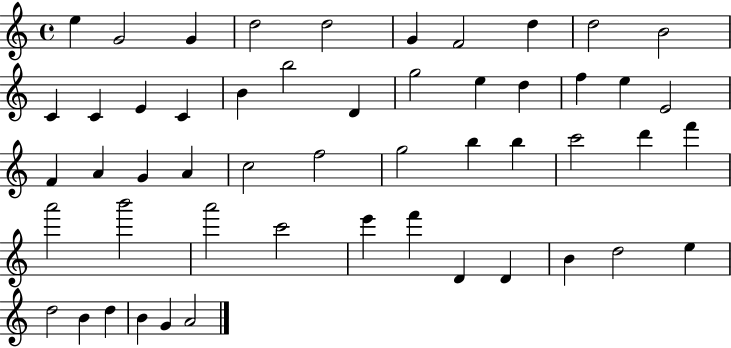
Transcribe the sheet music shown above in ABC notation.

X:1
T:
M:C
L:1/8
K:C
e2 G4 G2 | d4 d4 | G2 F4 d2 | d4 B4 |
C2 C2 E2 C2 | B2 b4 D2 | g4 e2 d2 | f2 e2 E4 |
F2 A2 G2 A2 | c4 f4 | g4 b2 b2 | c'4 d'2 f'2 |
a'4 b'4 | a'4 c'4 | e'2 f'2 D2 D2 | B2 d4 e2 |
d4 B2 d2 | B2 G2 A4 |]